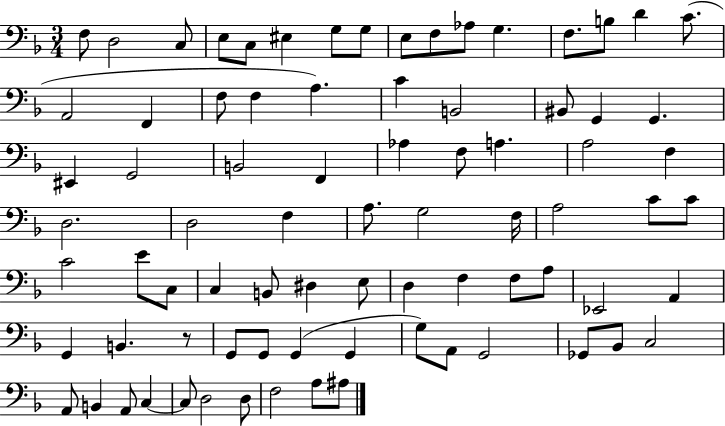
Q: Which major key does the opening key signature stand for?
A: F major